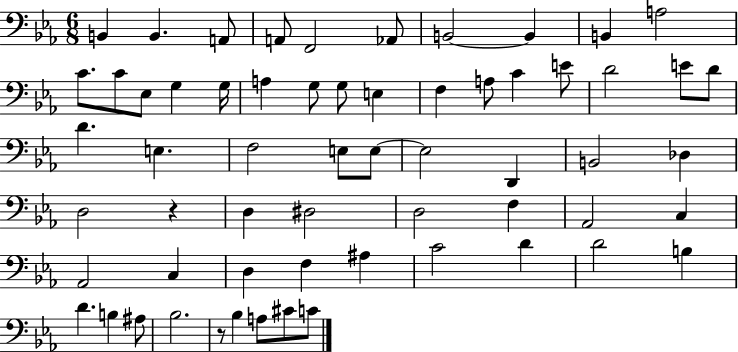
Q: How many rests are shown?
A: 2